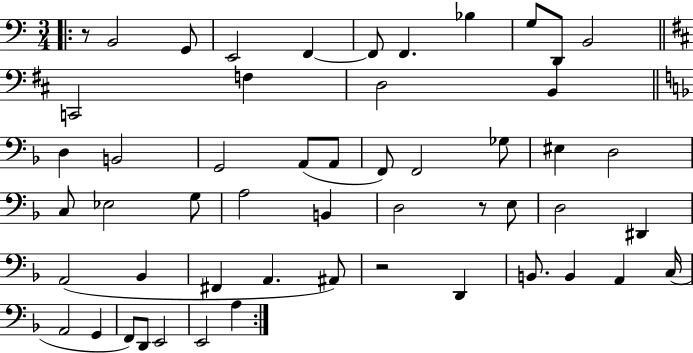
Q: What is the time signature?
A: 3/4